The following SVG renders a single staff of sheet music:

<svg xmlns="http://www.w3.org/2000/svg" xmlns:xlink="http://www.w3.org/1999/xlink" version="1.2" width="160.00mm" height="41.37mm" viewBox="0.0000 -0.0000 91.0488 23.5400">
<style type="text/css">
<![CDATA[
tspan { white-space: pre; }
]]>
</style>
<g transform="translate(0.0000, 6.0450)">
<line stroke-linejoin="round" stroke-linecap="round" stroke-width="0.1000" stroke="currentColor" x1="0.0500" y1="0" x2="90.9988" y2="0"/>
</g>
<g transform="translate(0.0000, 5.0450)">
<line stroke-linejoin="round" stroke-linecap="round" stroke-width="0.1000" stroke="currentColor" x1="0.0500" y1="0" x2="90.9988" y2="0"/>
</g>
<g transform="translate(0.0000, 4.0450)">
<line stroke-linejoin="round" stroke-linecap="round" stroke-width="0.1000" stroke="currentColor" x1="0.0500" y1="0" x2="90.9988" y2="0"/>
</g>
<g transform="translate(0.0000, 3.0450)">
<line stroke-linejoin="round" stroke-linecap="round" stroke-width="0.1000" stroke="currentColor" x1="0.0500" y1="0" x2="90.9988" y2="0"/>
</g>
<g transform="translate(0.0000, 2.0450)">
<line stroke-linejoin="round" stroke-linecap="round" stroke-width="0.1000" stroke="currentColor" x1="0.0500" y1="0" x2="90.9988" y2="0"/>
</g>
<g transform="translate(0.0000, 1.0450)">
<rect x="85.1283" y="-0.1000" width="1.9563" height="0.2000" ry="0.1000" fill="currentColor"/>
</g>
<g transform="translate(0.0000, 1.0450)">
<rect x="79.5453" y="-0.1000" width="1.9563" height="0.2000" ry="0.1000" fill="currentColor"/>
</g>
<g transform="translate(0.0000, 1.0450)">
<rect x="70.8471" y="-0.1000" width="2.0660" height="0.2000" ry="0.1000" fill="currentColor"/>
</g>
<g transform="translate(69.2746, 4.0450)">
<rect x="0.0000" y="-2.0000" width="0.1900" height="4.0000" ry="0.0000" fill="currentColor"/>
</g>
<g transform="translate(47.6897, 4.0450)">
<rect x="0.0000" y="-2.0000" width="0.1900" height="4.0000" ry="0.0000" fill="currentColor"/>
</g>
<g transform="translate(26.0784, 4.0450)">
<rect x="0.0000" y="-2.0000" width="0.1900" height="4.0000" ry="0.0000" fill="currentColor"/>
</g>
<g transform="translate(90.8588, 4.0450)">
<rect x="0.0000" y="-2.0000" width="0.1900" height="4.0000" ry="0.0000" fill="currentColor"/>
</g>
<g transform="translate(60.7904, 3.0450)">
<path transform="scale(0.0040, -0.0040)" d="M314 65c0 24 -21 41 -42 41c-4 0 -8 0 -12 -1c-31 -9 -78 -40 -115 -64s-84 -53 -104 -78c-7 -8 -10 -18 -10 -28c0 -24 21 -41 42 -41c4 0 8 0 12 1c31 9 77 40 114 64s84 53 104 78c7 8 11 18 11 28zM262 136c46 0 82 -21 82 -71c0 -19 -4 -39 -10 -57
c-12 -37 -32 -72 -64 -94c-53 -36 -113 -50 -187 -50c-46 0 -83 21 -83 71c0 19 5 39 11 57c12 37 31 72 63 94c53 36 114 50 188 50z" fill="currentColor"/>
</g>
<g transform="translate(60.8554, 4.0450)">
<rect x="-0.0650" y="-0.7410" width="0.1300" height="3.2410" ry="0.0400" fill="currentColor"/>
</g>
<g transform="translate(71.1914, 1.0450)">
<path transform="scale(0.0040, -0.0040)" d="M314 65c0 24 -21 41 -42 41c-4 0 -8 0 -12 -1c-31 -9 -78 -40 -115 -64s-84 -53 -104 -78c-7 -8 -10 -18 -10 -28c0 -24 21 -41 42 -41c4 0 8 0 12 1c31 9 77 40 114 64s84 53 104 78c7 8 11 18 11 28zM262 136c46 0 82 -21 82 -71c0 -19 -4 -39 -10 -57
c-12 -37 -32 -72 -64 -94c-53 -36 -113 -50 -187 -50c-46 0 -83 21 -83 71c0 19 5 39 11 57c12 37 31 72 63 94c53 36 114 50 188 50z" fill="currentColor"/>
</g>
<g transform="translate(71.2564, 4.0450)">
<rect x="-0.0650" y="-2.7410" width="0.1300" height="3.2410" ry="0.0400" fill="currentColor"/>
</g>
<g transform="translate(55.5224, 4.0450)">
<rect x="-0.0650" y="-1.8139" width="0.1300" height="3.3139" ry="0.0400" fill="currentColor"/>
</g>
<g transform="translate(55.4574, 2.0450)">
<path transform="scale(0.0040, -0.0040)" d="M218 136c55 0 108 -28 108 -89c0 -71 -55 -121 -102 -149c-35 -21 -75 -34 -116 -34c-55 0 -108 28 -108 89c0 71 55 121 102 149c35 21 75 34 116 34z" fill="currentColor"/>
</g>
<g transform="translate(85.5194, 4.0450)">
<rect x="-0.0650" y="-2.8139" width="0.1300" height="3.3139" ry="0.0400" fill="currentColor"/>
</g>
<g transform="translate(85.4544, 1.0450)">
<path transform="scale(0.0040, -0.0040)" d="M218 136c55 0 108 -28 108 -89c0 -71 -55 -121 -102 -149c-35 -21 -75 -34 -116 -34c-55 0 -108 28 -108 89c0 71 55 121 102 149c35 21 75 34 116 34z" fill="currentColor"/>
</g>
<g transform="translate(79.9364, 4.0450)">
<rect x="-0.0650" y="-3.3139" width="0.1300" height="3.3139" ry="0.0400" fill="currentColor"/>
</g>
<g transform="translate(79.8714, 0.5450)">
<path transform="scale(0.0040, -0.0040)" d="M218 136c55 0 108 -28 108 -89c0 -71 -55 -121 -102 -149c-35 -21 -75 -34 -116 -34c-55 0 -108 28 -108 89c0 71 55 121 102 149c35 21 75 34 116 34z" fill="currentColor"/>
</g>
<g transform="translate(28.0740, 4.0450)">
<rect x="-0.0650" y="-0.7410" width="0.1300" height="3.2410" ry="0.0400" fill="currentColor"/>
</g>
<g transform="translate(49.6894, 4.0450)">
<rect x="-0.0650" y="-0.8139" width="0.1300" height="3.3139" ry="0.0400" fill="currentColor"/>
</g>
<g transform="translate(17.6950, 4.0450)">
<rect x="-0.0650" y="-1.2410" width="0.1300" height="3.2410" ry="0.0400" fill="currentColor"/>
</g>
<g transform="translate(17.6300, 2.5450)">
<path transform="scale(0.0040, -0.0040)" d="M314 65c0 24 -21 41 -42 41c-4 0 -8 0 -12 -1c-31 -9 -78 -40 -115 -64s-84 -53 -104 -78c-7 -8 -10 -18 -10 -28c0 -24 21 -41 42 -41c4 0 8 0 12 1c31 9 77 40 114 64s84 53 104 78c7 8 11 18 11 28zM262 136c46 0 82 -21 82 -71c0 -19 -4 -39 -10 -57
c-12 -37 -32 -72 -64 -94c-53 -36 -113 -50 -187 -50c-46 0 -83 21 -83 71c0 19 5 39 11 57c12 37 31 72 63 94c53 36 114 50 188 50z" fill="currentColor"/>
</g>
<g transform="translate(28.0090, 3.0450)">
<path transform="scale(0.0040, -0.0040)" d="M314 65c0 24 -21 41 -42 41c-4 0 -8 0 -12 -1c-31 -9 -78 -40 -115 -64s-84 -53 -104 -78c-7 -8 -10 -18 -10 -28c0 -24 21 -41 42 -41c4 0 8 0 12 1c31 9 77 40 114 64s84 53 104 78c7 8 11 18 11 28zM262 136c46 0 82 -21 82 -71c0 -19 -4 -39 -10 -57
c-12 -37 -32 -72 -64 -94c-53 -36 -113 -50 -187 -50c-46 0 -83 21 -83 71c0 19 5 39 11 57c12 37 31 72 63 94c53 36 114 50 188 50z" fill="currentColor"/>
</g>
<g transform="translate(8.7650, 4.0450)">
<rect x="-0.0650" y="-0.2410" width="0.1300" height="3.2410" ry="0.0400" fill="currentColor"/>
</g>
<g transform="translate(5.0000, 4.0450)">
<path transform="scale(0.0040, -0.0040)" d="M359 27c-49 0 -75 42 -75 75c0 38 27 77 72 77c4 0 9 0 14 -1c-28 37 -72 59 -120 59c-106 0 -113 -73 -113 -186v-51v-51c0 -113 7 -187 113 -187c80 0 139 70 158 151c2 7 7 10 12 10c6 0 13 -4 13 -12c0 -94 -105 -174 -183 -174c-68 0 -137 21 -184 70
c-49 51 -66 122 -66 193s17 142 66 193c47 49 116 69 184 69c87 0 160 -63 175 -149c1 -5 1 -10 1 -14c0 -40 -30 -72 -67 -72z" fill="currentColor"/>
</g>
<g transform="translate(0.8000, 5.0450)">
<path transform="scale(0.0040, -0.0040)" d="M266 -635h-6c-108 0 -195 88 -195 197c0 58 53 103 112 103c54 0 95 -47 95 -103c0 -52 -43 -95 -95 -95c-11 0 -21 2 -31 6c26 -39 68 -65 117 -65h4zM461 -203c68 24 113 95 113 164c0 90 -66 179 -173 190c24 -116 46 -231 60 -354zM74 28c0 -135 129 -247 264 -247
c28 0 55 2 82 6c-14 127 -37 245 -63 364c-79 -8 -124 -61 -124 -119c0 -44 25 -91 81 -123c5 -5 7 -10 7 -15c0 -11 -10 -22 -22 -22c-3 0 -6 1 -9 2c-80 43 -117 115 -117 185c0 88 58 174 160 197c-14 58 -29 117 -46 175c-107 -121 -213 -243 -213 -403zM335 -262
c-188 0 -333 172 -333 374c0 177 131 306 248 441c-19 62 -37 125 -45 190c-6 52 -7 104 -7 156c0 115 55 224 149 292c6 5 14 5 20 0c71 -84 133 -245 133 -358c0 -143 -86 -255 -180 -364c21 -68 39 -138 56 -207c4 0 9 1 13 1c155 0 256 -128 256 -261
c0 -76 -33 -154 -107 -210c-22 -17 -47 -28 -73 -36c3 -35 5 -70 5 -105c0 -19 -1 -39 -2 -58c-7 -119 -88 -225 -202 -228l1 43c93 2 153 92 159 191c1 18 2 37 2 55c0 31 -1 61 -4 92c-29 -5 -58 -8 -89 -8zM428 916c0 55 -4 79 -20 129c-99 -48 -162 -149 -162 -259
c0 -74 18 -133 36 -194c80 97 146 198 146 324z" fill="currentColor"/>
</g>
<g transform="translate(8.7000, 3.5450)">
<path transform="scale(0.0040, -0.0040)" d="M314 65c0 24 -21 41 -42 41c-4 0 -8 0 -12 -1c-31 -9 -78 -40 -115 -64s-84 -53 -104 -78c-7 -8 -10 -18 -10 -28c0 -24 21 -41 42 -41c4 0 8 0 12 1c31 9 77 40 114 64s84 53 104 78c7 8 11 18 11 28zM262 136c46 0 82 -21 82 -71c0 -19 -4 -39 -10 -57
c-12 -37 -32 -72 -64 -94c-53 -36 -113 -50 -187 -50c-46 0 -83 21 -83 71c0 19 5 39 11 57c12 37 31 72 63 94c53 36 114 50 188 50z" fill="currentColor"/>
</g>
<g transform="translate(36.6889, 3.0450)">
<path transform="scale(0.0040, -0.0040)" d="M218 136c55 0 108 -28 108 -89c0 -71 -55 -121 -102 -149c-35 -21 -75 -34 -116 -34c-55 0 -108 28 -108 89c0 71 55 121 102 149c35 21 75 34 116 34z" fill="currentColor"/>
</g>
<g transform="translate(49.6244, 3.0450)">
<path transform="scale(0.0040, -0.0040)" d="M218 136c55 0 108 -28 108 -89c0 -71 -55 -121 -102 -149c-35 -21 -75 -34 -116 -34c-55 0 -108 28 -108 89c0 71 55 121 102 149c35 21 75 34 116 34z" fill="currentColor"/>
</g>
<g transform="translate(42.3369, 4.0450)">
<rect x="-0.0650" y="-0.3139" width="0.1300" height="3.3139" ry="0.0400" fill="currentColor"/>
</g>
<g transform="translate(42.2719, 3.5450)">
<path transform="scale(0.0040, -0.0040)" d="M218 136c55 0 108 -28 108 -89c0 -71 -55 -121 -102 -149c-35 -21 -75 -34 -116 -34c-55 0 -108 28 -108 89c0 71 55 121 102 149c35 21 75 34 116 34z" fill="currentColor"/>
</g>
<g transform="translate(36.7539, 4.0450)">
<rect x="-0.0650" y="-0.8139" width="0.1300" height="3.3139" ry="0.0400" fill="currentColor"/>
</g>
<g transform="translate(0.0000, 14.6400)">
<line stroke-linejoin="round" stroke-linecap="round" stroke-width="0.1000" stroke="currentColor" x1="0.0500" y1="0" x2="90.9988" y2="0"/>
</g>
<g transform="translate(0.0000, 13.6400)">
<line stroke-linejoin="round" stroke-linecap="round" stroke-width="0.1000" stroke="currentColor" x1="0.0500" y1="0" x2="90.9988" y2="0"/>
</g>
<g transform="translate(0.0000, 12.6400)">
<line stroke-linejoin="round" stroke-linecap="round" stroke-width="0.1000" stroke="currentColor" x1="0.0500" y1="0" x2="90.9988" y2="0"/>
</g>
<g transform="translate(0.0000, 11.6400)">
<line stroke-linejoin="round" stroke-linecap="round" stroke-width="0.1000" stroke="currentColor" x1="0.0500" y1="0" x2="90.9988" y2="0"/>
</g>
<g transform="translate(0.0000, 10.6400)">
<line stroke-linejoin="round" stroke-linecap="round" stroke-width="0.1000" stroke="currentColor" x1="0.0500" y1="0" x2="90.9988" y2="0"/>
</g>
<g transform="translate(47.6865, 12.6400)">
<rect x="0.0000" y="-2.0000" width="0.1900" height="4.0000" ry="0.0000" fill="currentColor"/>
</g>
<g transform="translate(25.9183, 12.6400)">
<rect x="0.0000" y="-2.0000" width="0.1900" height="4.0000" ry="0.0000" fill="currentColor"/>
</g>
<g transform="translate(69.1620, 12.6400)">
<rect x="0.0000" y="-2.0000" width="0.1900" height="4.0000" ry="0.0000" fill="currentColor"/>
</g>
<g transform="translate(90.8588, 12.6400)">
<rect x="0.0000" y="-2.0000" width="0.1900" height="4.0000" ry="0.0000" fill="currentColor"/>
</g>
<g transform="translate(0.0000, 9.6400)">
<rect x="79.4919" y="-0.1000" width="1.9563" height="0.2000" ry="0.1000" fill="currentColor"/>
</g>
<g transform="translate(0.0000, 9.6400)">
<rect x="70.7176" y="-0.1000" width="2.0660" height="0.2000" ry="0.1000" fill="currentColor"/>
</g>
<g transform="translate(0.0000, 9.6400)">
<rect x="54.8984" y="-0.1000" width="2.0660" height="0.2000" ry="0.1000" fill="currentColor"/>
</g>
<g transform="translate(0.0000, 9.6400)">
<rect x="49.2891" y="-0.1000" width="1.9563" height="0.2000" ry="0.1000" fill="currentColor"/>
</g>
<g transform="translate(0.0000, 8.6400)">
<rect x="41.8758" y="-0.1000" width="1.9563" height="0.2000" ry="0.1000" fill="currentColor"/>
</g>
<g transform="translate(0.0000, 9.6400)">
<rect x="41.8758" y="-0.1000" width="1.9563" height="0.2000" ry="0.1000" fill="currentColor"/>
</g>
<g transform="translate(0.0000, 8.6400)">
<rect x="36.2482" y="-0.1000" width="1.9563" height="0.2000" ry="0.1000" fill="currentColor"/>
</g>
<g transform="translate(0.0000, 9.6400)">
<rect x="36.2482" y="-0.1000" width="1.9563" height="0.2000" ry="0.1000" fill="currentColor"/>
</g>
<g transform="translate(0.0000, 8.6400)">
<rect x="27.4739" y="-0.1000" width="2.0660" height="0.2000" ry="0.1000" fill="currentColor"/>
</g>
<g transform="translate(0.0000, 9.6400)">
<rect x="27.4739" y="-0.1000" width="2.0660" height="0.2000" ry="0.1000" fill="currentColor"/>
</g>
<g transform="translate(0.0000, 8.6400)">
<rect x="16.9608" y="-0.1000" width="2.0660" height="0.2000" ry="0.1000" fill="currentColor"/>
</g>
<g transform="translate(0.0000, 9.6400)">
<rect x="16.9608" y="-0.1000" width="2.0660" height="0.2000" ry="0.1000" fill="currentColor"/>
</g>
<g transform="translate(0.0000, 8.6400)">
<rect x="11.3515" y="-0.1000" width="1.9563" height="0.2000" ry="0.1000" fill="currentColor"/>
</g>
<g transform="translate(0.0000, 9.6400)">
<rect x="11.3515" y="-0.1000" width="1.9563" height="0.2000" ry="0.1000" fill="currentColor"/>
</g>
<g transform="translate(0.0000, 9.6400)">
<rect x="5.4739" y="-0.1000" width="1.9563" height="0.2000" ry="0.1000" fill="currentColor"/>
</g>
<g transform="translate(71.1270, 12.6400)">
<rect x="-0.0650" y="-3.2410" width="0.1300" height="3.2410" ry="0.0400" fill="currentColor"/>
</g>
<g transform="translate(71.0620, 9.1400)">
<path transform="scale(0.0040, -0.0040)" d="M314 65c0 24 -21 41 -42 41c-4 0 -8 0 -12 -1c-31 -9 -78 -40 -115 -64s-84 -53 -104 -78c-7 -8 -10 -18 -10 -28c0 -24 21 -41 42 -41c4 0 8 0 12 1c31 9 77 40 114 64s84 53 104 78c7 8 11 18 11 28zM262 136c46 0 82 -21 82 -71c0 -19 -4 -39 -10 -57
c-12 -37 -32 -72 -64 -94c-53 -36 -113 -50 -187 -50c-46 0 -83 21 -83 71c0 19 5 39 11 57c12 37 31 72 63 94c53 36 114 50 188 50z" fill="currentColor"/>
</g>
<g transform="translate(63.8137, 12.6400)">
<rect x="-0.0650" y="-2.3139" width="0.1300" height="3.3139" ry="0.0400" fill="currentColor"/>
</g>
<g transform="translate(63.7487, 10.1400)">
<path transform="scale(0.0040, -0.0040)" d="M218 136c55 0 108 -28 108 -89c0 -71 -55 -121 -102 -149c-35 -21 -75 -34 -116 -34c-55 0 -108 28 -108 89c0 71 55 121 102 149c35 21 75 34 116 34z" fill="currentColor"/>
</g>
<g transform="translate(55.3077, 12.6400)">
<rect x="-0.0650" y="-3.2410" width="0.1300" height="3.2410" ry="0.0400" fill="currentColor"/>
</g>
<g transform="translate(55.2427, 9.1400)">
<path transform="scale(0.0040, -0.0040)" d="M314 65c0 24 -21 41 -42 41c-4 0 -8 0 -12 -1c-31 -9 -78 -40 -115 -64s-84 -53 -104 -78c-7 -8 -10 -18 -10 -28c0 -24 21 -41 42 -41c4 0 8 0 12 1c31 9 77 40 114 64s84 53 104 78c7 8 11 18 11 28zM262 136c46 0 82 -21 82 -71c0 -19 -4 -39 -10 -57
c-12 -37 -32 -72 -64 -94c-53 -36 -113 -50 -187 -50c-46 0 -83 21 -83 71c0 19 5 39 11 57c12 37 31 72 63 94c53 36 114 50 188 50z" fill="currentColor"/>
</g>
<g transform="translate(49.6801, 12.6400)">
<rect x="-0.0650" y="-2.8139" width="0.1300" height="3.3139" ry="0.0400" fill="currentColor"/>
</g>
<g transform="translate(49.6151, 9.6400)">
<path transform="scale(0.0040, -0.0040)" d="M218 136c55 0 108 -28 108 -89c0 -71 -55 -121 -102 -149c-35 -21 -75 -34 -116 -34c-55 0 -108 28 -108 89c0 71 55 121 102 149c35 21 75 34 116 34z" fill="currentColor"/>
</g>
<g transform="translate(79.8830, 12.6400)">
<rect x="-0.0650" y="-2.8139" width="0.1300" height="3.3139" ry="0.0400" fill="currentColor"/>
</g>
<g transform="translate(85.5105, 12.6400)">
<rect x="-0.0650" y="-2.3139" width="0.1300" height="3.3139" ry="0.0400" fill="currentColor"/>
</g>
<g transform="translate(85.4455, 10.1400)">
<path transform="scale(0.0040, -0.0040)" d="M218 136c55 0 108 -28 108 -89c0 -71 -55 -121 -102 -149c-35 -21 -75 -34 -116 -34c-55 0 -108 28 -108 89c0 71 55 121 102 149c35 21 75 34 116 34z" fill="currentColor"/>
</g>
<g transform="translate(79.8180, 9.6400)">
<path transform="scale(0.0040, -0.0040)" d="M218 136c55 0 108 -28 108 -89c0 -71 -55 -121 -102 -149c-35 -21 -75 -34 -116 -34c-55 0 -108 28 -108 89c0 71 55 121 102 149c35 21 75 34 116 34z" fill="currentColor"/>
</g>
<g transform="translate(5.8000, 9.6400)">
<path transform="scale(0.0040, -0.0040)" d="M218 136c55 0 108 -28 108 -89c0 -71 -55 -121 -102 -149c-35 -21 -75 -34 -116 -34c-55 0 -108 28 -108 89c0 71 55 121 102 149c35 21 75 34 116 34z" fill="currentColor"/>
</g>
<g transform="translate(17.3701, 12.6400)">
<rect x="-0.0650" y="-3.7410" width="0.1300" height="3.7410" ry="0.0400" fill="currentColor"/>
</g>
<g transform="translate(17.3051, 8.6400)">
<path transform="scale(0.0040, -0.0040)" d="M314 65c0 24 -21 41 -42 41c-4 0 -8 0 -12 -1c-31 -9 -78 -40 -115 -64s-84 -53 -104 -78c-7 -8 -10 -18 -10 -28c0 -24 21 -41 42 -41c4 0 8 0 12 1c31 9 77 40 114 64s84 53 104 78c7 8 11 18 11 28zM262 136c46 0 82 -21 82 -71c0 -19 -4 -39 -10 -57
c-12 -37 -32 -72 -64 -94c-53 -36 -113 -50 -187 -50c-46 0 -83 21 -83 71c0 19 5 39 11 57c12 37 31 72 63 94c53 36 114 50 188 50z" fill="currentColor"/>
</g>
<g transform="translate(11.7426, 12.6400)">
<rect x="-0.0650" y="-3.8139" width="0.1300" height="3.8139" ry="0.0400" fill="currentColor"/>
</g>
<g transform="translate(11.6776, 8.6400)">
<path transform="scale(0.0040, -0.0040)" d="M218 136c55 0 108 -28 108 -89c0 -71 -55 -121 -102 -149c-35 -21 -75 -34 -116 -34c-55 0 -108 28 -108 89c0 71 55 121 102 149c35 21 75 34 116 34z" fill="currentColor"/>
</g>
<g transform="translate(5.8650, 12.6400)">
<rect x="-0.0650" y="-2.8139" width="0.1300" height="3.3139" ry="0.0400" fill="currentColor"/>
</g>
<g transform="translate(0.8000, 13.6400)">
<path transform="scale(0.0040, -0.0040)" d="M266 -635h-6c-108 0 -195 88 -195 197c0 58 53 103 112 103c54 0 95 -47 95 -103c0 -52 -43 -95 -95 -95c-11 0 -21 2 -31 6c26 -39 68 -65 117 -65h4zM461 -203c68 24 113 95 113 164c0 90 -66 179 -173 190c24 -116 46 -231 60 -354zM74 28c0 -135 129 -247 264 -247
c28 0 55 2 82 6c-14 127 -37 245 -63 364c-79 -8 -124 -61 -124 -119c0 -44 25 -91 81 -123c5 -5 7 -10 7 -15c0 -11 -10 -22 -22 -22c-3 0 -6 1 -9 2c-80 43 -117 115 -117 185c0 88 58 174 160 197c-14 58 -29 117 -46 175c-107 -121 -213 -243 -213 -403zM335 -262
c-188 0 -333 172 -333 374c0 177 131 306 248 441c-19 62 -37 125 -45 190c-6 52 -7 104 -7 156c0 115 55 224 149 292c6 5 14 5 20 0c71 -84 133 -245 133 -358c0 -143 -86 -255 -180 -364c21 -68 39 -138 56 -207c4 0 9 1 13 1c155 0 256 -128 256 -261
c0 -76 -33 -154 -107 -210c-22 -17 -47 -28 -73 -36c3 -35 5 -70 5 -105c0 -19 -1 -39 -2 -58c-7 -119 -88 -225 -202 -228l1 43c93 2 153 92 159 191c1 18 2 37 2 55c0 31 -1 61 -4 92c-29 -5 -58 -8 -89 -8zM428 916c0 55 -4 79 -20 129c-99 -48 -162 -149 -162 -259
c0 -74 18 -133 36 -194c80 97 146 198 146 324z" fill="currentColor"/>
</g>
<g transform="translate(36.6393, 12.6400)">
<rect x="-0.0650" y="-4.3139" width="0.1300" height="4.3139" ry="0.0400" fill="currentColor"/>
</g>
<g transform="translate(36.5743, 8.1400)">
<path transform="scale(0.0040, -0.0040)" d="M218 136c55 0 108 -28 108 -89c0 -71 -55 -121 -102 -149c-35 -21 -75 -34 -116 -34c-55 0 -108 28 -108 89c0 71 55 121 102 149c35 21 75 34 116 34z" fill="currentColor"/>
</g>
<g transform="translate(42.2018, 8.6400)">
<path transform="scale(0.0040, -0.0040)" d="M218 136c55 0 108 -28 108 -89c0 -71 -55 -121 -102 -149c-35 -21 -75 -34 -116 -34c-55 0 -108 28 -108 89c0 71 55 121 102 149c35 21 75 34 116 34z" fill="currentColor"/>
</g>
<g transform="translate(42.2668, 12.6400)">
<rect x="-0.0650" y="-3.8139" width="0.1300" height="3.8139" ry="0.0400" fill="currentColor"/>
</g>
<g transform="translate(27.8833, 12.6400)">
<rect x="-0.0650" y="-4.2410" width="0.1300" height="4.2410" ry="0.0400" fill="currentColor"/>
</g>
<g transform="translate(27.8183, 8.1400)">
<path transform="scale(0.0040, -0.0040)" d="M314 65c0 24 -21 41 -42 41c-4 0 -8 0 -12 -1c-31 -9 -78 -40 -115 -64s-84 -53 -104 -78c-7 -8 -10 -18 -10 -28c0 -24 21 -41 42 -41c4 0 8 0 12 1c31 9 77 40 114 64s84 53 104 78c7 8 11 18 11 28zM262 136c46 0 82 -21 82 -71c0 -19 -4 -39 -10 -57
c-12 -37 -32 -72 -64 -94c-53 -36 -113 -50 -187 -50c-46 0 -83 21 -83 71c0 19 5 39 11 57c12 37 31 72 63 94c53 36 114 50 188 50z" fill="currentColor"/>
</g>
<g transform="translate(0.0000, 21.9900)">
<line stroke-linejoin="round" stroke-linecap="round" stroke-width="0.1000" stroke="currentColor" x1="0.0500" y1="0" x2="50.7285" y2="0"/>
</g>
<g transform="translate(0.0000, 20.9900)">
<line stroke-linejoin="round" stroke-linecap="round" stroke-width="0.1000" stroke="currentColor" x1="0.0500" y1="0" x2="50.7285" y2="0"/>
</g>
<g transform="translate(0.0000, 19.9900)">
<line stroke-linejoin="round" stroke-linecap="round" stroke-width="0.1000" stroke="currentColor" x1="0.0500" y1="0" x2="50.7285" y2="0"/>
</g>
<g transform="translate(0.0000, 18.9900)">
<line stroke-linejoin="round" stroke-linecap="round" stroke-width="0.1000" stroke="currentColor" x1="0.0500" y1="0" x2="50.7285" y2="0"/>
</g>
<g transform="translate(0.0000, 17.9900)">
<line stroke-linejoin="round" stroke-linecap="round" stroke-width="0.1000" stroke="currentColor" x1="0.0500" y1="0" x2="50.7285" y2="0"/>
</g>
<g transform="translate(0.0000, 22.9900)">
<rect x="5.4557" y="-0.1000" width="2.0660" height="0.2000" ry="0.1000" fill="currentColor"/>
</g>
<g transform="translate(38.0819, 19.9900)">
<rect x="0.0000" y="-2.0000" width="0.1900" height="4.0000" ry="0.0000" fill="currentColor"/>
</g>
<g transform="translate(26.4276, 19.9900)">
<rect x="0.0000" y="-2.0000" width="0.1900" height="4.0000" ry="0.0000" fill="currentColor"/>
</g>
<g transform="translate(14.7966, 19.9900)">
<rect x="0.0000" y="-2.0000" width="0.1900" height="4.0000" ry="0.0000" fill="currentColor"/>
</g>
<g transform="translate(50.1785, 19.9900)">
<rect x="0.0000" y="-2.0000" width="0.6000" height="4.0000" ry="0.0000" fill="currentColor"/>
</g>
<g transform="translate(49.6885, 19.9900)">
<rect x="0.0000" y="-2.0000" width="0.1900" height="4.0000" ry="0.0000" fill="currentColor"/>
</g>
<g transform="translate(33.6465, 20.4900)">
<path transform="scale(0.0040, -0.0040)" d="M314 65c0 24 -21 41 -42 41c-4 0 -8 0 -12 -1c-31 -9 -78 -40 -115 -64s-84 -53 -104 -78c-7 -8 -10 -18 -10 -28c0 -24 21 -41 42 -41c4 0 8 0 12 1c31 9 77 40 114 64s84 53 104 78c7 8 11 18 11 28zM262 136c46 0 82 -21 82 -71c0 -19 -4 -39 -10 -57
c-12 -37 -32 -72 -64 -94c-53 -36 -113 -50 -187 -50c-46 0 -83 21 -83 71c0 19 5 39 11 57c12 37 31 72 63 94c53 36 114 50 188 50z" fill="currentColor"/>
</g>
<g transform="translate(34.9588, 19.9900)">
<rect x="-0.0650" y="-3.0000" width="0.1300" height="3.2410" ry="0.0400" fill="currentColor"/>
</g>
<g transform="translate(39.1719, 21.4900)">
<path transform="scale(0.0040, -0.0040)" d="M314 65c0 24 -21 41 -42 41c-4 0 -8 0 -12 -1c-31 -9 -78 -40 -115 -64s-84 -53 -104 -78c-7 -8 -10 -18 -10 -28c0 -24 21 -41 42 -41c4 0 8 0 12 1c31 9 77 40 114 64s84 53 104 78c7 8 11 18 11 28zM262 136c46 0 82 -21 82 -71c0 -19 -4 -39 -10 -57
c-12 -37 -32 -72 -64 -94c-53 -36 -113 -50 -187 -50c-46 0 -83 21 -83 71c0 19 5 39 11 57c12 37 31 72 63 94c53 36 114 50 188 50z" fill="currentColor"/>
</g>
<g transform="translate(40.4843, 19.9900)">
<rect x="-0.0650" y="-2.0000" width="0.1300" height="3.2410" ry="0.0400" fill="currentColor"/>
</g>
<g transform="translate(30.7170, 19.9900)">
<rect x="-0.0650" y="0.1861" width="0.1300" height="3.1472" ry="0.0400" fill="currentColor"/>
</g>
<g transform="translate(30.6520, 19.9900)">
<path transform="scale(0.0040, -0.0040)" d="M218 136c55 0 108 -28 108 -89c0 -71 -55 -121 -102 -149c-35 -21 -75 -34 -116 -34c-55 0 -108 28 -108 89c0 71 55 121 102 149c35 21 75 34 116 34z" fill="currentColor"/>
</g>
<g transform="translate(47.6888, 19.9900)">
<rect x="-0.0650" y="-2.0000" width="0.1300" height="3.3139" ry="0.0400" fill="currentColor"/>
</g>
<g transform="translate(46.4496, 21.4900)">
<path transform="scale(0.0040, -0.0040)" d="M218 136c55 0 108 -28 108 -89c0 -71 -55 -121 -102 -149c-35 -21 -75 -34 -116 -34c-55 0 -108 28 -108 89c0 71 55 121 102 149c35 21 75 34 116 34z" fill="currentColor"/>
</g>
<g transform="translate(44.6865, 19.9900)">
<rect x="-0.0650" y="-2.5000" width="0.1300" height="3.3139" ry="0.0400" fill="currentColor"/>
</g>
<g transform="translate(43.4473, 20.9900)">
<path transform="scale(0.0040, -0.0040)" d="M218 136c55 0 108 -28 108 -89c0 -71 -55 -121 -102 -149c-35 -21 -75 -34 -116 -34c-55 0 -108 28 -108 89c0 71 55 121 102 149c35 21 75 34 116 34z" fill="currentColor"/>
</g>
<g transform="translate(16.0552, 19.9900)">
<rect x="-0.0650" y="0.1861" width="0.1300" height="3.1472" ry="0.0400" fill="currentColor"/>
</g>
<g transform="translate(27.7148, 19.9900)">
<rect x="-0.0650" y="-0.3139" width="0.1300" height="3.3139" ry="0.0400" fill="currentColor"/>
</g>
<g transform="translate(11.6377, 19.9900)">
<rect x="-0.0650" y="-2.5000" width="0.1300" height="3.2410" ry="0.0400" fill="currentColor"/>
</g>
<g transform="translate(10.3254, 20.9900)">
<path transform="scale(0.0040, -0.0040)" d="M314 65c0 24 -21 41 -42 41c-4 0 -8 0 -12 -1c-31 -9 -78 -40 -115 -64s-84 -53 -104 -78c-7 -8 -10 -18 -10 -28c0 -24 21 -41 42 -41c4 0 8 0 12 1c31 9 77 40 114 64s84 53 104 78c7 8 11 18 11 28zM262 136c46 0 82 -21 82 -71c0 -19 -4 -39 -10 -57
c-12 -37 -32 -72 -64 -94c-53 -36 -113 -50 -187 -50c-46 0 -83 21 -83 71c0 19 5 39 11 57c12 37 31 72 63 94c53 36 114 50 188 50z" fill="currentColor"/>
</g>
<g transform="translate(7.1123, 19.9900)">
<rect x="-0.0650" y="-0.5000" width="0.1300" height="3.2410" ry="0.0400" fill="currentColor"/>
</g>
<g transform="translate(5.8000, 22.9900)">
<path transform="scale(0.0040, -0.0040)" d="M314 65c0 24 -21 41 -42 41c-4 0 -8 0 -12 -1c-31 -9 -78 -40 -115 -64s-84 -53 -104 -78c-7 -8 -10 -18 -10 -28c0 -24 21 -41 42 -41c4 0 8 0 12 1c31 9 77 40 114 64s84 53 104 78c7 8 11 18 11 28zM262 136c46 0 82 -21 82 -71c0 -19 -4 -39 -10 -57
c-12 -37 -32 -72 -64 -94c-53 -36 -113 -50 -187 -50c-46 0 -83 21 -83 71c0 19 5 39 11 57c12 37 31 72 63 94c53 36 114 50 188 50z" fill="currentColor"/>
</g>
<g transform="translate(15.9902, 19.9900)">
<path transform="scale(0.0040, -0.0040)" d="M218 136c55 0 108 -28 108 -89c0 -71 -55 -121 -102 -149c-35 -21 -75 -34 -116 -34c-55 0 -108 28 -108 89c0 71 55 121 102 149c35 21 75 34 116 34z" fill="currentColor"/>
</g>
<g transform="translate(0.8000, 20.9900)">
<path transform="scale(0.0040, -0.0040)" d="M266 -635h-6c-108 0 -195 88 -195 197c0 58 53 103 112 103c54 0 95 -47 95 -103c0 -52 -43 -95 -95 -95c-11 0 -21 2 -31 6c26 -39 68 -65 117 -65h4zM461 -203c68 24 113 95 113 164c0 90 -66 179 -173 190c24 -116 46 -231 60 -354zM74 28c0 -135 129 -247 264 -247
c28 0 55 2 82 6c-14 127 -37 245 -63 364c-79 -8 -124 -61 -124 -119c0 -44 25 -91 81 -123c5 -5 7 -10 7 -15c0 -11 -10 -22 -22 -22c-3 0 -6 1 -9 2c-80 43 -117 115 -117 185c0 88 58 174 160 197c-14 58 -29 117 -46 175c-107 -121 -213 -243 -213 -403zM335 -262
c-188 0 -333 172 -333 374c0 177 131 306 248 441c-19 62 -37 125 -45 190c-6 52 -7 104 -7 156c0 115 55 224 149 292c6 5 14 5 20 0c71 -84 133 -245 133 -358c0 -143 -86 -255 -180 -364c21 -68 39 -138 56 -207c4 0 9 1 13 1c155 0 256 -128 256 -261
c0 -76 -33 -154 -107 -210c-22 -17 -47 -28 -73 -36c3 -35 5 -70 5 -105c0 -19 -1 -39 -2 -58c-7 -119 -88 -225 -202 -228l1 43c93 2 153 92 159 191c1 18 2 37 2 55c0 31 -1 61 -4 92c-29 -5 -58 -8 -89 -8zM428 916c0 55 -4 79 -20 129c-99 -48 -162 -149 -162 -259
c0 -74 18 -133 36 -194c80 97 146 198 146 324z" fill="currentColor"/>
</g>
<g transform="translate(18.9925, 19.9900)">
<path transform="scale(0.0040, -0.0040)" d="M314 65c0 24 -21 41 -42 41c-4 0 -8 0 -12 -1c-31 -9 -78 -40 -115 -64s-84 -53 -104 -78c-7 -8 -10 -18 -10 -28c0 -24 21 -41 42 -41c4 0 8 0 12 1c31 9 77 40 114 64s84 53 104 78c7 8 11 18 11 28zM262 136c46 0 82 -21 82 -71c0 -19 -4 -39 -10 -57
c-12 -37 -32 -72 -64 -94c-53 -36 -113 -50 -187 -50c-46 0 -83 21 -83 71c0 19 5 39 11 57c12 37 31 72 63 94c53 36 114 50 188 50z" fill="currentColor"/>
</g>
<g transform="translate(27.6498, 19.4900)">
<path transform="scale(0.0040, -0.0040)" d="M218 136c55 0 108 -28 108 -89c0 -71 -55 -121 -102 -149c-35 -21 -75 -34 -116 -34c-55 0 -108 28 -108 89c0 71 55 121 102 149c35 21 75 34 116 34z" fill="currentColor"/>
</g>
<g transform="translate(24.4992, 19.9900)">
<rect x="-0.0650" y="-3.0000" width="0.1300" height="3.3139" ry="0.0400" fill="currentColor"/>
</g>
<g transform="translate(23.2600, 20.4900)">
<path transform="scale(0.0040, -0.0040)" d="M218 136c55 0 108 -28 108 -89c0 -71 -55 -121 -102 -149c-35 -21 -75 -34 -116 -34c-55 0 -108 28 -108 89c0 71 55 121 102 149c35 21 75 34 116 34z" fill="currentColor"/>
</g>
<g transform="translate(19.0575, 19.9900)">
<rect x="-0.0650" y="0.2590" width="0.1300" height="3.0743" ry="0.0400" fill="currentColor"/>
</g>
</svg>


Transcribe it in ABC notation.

X:1
T:
M:C
L:1/8
K:C
c4 e4 | d4 d2 c2 | d2 f2 d4 | a4 b2 a2 |
a2 c'2 c'4 | d'4 d'2 c'2 | a2 b4 g2 | b4 a2 g2 |
C4 G4 | B2 B4 A2 | c2 B2 A4 | F4 G2 F2 |]